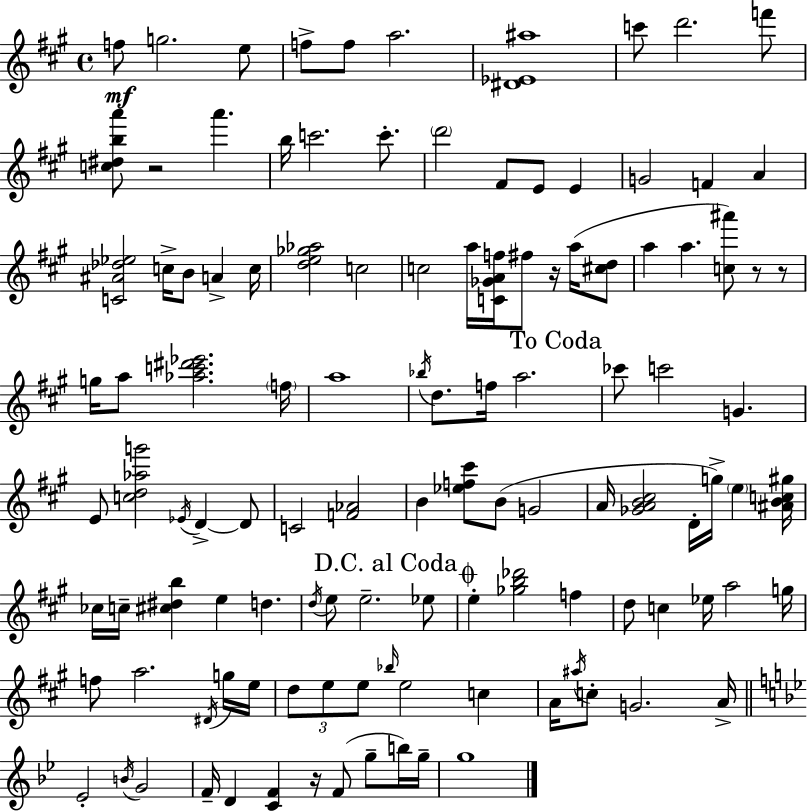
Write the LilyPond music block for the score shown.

{
  \clef treble
  \time 4/4
  \defaultTimeSignature
  \key a \major
  f''8\mf g''2. e''8 | f''8-> f''8 a''2. | <dis' ees' ais''>1 | c'''8 d'''2. f'''8 | \break <c'' dis'' b'' a'''>8 r2 a'''4. | b''16 c'''2. c'''8.-. | \parenthesize d'''2 fis'8 e'8 e'4 | g'2 f'4 a'4 | \break <c' ais' des'' ees''>2 c''16-> b'8 a'4-> c''16 | <d'' e'' ges'' aes''>2 c''2 | c''2 a''16 <c' ges' a' f''>16 fis''8 r16 a''16( <cis'' d''>8 | a''4 a''4. <c'' ais'''>8) r8 r8 | \break g''16 a''8 <aes'' c''' dis''' ees'''>2. \parenthesize f''16 | a''1 | \acciaccatura { bes''16 } d''8. f''16 a''2. | \once \override Score.RehearsalMark.break-visibility = #begin-of-line-invisible \once \override Score.RehearsalMark.self-alignment-X = #RIGHT \mark "To Coda" ces'''8 c'''2 g'4. | \break e'8 <c'' d'' aes'' g'''>2 \acciaccatura { ees'16 } d'4->~ d'8 | c'2 <f' aes'>2 | b'4 <ees'' f'' cis'''>8 b'8( g'2 | a'16 <ges' a' b' cis''>2 d'16-. g''16->) \parenthesize e''4 <ais' b' c'' gis''>16 | \break ces''16 c''16-- <cis'' dis'' b''>4 e''4 d''4. | \acciaccatura { d''16 } e''8 e''2.-- ees''8 | \once \override Score.RehearsalMark.break-visibility = #begin-of-line-invisible \once \override Score.RehearsalMark.self-alignment-X = #RIGHT \mark "D.C. al Coda" <>^\markup { \musicglyph "scripts.coda" } e''4-. <ges'' b'' des'''>2 f''4 | d''8 c''4 ees''16 a''2 g''16 | \break f''8 a''2. \acciaccatura { dis'16 } g''16 e''16 | \tuplet 3/2 { d''8 e''8 e''8 } \grace { bes''16 } e''2 c''4 | a'16 \acciaccatura { ais''16 } c''8-. g'2. a'16-> | \bar "||" \break \key bes \major ees'2-. \acciaccatura { b'16 } g'2 | f'16-- d'4 <c' f'>4 r16 f'8( g''8-- b''16) g''16-- | g''1 | \bar "|."
}